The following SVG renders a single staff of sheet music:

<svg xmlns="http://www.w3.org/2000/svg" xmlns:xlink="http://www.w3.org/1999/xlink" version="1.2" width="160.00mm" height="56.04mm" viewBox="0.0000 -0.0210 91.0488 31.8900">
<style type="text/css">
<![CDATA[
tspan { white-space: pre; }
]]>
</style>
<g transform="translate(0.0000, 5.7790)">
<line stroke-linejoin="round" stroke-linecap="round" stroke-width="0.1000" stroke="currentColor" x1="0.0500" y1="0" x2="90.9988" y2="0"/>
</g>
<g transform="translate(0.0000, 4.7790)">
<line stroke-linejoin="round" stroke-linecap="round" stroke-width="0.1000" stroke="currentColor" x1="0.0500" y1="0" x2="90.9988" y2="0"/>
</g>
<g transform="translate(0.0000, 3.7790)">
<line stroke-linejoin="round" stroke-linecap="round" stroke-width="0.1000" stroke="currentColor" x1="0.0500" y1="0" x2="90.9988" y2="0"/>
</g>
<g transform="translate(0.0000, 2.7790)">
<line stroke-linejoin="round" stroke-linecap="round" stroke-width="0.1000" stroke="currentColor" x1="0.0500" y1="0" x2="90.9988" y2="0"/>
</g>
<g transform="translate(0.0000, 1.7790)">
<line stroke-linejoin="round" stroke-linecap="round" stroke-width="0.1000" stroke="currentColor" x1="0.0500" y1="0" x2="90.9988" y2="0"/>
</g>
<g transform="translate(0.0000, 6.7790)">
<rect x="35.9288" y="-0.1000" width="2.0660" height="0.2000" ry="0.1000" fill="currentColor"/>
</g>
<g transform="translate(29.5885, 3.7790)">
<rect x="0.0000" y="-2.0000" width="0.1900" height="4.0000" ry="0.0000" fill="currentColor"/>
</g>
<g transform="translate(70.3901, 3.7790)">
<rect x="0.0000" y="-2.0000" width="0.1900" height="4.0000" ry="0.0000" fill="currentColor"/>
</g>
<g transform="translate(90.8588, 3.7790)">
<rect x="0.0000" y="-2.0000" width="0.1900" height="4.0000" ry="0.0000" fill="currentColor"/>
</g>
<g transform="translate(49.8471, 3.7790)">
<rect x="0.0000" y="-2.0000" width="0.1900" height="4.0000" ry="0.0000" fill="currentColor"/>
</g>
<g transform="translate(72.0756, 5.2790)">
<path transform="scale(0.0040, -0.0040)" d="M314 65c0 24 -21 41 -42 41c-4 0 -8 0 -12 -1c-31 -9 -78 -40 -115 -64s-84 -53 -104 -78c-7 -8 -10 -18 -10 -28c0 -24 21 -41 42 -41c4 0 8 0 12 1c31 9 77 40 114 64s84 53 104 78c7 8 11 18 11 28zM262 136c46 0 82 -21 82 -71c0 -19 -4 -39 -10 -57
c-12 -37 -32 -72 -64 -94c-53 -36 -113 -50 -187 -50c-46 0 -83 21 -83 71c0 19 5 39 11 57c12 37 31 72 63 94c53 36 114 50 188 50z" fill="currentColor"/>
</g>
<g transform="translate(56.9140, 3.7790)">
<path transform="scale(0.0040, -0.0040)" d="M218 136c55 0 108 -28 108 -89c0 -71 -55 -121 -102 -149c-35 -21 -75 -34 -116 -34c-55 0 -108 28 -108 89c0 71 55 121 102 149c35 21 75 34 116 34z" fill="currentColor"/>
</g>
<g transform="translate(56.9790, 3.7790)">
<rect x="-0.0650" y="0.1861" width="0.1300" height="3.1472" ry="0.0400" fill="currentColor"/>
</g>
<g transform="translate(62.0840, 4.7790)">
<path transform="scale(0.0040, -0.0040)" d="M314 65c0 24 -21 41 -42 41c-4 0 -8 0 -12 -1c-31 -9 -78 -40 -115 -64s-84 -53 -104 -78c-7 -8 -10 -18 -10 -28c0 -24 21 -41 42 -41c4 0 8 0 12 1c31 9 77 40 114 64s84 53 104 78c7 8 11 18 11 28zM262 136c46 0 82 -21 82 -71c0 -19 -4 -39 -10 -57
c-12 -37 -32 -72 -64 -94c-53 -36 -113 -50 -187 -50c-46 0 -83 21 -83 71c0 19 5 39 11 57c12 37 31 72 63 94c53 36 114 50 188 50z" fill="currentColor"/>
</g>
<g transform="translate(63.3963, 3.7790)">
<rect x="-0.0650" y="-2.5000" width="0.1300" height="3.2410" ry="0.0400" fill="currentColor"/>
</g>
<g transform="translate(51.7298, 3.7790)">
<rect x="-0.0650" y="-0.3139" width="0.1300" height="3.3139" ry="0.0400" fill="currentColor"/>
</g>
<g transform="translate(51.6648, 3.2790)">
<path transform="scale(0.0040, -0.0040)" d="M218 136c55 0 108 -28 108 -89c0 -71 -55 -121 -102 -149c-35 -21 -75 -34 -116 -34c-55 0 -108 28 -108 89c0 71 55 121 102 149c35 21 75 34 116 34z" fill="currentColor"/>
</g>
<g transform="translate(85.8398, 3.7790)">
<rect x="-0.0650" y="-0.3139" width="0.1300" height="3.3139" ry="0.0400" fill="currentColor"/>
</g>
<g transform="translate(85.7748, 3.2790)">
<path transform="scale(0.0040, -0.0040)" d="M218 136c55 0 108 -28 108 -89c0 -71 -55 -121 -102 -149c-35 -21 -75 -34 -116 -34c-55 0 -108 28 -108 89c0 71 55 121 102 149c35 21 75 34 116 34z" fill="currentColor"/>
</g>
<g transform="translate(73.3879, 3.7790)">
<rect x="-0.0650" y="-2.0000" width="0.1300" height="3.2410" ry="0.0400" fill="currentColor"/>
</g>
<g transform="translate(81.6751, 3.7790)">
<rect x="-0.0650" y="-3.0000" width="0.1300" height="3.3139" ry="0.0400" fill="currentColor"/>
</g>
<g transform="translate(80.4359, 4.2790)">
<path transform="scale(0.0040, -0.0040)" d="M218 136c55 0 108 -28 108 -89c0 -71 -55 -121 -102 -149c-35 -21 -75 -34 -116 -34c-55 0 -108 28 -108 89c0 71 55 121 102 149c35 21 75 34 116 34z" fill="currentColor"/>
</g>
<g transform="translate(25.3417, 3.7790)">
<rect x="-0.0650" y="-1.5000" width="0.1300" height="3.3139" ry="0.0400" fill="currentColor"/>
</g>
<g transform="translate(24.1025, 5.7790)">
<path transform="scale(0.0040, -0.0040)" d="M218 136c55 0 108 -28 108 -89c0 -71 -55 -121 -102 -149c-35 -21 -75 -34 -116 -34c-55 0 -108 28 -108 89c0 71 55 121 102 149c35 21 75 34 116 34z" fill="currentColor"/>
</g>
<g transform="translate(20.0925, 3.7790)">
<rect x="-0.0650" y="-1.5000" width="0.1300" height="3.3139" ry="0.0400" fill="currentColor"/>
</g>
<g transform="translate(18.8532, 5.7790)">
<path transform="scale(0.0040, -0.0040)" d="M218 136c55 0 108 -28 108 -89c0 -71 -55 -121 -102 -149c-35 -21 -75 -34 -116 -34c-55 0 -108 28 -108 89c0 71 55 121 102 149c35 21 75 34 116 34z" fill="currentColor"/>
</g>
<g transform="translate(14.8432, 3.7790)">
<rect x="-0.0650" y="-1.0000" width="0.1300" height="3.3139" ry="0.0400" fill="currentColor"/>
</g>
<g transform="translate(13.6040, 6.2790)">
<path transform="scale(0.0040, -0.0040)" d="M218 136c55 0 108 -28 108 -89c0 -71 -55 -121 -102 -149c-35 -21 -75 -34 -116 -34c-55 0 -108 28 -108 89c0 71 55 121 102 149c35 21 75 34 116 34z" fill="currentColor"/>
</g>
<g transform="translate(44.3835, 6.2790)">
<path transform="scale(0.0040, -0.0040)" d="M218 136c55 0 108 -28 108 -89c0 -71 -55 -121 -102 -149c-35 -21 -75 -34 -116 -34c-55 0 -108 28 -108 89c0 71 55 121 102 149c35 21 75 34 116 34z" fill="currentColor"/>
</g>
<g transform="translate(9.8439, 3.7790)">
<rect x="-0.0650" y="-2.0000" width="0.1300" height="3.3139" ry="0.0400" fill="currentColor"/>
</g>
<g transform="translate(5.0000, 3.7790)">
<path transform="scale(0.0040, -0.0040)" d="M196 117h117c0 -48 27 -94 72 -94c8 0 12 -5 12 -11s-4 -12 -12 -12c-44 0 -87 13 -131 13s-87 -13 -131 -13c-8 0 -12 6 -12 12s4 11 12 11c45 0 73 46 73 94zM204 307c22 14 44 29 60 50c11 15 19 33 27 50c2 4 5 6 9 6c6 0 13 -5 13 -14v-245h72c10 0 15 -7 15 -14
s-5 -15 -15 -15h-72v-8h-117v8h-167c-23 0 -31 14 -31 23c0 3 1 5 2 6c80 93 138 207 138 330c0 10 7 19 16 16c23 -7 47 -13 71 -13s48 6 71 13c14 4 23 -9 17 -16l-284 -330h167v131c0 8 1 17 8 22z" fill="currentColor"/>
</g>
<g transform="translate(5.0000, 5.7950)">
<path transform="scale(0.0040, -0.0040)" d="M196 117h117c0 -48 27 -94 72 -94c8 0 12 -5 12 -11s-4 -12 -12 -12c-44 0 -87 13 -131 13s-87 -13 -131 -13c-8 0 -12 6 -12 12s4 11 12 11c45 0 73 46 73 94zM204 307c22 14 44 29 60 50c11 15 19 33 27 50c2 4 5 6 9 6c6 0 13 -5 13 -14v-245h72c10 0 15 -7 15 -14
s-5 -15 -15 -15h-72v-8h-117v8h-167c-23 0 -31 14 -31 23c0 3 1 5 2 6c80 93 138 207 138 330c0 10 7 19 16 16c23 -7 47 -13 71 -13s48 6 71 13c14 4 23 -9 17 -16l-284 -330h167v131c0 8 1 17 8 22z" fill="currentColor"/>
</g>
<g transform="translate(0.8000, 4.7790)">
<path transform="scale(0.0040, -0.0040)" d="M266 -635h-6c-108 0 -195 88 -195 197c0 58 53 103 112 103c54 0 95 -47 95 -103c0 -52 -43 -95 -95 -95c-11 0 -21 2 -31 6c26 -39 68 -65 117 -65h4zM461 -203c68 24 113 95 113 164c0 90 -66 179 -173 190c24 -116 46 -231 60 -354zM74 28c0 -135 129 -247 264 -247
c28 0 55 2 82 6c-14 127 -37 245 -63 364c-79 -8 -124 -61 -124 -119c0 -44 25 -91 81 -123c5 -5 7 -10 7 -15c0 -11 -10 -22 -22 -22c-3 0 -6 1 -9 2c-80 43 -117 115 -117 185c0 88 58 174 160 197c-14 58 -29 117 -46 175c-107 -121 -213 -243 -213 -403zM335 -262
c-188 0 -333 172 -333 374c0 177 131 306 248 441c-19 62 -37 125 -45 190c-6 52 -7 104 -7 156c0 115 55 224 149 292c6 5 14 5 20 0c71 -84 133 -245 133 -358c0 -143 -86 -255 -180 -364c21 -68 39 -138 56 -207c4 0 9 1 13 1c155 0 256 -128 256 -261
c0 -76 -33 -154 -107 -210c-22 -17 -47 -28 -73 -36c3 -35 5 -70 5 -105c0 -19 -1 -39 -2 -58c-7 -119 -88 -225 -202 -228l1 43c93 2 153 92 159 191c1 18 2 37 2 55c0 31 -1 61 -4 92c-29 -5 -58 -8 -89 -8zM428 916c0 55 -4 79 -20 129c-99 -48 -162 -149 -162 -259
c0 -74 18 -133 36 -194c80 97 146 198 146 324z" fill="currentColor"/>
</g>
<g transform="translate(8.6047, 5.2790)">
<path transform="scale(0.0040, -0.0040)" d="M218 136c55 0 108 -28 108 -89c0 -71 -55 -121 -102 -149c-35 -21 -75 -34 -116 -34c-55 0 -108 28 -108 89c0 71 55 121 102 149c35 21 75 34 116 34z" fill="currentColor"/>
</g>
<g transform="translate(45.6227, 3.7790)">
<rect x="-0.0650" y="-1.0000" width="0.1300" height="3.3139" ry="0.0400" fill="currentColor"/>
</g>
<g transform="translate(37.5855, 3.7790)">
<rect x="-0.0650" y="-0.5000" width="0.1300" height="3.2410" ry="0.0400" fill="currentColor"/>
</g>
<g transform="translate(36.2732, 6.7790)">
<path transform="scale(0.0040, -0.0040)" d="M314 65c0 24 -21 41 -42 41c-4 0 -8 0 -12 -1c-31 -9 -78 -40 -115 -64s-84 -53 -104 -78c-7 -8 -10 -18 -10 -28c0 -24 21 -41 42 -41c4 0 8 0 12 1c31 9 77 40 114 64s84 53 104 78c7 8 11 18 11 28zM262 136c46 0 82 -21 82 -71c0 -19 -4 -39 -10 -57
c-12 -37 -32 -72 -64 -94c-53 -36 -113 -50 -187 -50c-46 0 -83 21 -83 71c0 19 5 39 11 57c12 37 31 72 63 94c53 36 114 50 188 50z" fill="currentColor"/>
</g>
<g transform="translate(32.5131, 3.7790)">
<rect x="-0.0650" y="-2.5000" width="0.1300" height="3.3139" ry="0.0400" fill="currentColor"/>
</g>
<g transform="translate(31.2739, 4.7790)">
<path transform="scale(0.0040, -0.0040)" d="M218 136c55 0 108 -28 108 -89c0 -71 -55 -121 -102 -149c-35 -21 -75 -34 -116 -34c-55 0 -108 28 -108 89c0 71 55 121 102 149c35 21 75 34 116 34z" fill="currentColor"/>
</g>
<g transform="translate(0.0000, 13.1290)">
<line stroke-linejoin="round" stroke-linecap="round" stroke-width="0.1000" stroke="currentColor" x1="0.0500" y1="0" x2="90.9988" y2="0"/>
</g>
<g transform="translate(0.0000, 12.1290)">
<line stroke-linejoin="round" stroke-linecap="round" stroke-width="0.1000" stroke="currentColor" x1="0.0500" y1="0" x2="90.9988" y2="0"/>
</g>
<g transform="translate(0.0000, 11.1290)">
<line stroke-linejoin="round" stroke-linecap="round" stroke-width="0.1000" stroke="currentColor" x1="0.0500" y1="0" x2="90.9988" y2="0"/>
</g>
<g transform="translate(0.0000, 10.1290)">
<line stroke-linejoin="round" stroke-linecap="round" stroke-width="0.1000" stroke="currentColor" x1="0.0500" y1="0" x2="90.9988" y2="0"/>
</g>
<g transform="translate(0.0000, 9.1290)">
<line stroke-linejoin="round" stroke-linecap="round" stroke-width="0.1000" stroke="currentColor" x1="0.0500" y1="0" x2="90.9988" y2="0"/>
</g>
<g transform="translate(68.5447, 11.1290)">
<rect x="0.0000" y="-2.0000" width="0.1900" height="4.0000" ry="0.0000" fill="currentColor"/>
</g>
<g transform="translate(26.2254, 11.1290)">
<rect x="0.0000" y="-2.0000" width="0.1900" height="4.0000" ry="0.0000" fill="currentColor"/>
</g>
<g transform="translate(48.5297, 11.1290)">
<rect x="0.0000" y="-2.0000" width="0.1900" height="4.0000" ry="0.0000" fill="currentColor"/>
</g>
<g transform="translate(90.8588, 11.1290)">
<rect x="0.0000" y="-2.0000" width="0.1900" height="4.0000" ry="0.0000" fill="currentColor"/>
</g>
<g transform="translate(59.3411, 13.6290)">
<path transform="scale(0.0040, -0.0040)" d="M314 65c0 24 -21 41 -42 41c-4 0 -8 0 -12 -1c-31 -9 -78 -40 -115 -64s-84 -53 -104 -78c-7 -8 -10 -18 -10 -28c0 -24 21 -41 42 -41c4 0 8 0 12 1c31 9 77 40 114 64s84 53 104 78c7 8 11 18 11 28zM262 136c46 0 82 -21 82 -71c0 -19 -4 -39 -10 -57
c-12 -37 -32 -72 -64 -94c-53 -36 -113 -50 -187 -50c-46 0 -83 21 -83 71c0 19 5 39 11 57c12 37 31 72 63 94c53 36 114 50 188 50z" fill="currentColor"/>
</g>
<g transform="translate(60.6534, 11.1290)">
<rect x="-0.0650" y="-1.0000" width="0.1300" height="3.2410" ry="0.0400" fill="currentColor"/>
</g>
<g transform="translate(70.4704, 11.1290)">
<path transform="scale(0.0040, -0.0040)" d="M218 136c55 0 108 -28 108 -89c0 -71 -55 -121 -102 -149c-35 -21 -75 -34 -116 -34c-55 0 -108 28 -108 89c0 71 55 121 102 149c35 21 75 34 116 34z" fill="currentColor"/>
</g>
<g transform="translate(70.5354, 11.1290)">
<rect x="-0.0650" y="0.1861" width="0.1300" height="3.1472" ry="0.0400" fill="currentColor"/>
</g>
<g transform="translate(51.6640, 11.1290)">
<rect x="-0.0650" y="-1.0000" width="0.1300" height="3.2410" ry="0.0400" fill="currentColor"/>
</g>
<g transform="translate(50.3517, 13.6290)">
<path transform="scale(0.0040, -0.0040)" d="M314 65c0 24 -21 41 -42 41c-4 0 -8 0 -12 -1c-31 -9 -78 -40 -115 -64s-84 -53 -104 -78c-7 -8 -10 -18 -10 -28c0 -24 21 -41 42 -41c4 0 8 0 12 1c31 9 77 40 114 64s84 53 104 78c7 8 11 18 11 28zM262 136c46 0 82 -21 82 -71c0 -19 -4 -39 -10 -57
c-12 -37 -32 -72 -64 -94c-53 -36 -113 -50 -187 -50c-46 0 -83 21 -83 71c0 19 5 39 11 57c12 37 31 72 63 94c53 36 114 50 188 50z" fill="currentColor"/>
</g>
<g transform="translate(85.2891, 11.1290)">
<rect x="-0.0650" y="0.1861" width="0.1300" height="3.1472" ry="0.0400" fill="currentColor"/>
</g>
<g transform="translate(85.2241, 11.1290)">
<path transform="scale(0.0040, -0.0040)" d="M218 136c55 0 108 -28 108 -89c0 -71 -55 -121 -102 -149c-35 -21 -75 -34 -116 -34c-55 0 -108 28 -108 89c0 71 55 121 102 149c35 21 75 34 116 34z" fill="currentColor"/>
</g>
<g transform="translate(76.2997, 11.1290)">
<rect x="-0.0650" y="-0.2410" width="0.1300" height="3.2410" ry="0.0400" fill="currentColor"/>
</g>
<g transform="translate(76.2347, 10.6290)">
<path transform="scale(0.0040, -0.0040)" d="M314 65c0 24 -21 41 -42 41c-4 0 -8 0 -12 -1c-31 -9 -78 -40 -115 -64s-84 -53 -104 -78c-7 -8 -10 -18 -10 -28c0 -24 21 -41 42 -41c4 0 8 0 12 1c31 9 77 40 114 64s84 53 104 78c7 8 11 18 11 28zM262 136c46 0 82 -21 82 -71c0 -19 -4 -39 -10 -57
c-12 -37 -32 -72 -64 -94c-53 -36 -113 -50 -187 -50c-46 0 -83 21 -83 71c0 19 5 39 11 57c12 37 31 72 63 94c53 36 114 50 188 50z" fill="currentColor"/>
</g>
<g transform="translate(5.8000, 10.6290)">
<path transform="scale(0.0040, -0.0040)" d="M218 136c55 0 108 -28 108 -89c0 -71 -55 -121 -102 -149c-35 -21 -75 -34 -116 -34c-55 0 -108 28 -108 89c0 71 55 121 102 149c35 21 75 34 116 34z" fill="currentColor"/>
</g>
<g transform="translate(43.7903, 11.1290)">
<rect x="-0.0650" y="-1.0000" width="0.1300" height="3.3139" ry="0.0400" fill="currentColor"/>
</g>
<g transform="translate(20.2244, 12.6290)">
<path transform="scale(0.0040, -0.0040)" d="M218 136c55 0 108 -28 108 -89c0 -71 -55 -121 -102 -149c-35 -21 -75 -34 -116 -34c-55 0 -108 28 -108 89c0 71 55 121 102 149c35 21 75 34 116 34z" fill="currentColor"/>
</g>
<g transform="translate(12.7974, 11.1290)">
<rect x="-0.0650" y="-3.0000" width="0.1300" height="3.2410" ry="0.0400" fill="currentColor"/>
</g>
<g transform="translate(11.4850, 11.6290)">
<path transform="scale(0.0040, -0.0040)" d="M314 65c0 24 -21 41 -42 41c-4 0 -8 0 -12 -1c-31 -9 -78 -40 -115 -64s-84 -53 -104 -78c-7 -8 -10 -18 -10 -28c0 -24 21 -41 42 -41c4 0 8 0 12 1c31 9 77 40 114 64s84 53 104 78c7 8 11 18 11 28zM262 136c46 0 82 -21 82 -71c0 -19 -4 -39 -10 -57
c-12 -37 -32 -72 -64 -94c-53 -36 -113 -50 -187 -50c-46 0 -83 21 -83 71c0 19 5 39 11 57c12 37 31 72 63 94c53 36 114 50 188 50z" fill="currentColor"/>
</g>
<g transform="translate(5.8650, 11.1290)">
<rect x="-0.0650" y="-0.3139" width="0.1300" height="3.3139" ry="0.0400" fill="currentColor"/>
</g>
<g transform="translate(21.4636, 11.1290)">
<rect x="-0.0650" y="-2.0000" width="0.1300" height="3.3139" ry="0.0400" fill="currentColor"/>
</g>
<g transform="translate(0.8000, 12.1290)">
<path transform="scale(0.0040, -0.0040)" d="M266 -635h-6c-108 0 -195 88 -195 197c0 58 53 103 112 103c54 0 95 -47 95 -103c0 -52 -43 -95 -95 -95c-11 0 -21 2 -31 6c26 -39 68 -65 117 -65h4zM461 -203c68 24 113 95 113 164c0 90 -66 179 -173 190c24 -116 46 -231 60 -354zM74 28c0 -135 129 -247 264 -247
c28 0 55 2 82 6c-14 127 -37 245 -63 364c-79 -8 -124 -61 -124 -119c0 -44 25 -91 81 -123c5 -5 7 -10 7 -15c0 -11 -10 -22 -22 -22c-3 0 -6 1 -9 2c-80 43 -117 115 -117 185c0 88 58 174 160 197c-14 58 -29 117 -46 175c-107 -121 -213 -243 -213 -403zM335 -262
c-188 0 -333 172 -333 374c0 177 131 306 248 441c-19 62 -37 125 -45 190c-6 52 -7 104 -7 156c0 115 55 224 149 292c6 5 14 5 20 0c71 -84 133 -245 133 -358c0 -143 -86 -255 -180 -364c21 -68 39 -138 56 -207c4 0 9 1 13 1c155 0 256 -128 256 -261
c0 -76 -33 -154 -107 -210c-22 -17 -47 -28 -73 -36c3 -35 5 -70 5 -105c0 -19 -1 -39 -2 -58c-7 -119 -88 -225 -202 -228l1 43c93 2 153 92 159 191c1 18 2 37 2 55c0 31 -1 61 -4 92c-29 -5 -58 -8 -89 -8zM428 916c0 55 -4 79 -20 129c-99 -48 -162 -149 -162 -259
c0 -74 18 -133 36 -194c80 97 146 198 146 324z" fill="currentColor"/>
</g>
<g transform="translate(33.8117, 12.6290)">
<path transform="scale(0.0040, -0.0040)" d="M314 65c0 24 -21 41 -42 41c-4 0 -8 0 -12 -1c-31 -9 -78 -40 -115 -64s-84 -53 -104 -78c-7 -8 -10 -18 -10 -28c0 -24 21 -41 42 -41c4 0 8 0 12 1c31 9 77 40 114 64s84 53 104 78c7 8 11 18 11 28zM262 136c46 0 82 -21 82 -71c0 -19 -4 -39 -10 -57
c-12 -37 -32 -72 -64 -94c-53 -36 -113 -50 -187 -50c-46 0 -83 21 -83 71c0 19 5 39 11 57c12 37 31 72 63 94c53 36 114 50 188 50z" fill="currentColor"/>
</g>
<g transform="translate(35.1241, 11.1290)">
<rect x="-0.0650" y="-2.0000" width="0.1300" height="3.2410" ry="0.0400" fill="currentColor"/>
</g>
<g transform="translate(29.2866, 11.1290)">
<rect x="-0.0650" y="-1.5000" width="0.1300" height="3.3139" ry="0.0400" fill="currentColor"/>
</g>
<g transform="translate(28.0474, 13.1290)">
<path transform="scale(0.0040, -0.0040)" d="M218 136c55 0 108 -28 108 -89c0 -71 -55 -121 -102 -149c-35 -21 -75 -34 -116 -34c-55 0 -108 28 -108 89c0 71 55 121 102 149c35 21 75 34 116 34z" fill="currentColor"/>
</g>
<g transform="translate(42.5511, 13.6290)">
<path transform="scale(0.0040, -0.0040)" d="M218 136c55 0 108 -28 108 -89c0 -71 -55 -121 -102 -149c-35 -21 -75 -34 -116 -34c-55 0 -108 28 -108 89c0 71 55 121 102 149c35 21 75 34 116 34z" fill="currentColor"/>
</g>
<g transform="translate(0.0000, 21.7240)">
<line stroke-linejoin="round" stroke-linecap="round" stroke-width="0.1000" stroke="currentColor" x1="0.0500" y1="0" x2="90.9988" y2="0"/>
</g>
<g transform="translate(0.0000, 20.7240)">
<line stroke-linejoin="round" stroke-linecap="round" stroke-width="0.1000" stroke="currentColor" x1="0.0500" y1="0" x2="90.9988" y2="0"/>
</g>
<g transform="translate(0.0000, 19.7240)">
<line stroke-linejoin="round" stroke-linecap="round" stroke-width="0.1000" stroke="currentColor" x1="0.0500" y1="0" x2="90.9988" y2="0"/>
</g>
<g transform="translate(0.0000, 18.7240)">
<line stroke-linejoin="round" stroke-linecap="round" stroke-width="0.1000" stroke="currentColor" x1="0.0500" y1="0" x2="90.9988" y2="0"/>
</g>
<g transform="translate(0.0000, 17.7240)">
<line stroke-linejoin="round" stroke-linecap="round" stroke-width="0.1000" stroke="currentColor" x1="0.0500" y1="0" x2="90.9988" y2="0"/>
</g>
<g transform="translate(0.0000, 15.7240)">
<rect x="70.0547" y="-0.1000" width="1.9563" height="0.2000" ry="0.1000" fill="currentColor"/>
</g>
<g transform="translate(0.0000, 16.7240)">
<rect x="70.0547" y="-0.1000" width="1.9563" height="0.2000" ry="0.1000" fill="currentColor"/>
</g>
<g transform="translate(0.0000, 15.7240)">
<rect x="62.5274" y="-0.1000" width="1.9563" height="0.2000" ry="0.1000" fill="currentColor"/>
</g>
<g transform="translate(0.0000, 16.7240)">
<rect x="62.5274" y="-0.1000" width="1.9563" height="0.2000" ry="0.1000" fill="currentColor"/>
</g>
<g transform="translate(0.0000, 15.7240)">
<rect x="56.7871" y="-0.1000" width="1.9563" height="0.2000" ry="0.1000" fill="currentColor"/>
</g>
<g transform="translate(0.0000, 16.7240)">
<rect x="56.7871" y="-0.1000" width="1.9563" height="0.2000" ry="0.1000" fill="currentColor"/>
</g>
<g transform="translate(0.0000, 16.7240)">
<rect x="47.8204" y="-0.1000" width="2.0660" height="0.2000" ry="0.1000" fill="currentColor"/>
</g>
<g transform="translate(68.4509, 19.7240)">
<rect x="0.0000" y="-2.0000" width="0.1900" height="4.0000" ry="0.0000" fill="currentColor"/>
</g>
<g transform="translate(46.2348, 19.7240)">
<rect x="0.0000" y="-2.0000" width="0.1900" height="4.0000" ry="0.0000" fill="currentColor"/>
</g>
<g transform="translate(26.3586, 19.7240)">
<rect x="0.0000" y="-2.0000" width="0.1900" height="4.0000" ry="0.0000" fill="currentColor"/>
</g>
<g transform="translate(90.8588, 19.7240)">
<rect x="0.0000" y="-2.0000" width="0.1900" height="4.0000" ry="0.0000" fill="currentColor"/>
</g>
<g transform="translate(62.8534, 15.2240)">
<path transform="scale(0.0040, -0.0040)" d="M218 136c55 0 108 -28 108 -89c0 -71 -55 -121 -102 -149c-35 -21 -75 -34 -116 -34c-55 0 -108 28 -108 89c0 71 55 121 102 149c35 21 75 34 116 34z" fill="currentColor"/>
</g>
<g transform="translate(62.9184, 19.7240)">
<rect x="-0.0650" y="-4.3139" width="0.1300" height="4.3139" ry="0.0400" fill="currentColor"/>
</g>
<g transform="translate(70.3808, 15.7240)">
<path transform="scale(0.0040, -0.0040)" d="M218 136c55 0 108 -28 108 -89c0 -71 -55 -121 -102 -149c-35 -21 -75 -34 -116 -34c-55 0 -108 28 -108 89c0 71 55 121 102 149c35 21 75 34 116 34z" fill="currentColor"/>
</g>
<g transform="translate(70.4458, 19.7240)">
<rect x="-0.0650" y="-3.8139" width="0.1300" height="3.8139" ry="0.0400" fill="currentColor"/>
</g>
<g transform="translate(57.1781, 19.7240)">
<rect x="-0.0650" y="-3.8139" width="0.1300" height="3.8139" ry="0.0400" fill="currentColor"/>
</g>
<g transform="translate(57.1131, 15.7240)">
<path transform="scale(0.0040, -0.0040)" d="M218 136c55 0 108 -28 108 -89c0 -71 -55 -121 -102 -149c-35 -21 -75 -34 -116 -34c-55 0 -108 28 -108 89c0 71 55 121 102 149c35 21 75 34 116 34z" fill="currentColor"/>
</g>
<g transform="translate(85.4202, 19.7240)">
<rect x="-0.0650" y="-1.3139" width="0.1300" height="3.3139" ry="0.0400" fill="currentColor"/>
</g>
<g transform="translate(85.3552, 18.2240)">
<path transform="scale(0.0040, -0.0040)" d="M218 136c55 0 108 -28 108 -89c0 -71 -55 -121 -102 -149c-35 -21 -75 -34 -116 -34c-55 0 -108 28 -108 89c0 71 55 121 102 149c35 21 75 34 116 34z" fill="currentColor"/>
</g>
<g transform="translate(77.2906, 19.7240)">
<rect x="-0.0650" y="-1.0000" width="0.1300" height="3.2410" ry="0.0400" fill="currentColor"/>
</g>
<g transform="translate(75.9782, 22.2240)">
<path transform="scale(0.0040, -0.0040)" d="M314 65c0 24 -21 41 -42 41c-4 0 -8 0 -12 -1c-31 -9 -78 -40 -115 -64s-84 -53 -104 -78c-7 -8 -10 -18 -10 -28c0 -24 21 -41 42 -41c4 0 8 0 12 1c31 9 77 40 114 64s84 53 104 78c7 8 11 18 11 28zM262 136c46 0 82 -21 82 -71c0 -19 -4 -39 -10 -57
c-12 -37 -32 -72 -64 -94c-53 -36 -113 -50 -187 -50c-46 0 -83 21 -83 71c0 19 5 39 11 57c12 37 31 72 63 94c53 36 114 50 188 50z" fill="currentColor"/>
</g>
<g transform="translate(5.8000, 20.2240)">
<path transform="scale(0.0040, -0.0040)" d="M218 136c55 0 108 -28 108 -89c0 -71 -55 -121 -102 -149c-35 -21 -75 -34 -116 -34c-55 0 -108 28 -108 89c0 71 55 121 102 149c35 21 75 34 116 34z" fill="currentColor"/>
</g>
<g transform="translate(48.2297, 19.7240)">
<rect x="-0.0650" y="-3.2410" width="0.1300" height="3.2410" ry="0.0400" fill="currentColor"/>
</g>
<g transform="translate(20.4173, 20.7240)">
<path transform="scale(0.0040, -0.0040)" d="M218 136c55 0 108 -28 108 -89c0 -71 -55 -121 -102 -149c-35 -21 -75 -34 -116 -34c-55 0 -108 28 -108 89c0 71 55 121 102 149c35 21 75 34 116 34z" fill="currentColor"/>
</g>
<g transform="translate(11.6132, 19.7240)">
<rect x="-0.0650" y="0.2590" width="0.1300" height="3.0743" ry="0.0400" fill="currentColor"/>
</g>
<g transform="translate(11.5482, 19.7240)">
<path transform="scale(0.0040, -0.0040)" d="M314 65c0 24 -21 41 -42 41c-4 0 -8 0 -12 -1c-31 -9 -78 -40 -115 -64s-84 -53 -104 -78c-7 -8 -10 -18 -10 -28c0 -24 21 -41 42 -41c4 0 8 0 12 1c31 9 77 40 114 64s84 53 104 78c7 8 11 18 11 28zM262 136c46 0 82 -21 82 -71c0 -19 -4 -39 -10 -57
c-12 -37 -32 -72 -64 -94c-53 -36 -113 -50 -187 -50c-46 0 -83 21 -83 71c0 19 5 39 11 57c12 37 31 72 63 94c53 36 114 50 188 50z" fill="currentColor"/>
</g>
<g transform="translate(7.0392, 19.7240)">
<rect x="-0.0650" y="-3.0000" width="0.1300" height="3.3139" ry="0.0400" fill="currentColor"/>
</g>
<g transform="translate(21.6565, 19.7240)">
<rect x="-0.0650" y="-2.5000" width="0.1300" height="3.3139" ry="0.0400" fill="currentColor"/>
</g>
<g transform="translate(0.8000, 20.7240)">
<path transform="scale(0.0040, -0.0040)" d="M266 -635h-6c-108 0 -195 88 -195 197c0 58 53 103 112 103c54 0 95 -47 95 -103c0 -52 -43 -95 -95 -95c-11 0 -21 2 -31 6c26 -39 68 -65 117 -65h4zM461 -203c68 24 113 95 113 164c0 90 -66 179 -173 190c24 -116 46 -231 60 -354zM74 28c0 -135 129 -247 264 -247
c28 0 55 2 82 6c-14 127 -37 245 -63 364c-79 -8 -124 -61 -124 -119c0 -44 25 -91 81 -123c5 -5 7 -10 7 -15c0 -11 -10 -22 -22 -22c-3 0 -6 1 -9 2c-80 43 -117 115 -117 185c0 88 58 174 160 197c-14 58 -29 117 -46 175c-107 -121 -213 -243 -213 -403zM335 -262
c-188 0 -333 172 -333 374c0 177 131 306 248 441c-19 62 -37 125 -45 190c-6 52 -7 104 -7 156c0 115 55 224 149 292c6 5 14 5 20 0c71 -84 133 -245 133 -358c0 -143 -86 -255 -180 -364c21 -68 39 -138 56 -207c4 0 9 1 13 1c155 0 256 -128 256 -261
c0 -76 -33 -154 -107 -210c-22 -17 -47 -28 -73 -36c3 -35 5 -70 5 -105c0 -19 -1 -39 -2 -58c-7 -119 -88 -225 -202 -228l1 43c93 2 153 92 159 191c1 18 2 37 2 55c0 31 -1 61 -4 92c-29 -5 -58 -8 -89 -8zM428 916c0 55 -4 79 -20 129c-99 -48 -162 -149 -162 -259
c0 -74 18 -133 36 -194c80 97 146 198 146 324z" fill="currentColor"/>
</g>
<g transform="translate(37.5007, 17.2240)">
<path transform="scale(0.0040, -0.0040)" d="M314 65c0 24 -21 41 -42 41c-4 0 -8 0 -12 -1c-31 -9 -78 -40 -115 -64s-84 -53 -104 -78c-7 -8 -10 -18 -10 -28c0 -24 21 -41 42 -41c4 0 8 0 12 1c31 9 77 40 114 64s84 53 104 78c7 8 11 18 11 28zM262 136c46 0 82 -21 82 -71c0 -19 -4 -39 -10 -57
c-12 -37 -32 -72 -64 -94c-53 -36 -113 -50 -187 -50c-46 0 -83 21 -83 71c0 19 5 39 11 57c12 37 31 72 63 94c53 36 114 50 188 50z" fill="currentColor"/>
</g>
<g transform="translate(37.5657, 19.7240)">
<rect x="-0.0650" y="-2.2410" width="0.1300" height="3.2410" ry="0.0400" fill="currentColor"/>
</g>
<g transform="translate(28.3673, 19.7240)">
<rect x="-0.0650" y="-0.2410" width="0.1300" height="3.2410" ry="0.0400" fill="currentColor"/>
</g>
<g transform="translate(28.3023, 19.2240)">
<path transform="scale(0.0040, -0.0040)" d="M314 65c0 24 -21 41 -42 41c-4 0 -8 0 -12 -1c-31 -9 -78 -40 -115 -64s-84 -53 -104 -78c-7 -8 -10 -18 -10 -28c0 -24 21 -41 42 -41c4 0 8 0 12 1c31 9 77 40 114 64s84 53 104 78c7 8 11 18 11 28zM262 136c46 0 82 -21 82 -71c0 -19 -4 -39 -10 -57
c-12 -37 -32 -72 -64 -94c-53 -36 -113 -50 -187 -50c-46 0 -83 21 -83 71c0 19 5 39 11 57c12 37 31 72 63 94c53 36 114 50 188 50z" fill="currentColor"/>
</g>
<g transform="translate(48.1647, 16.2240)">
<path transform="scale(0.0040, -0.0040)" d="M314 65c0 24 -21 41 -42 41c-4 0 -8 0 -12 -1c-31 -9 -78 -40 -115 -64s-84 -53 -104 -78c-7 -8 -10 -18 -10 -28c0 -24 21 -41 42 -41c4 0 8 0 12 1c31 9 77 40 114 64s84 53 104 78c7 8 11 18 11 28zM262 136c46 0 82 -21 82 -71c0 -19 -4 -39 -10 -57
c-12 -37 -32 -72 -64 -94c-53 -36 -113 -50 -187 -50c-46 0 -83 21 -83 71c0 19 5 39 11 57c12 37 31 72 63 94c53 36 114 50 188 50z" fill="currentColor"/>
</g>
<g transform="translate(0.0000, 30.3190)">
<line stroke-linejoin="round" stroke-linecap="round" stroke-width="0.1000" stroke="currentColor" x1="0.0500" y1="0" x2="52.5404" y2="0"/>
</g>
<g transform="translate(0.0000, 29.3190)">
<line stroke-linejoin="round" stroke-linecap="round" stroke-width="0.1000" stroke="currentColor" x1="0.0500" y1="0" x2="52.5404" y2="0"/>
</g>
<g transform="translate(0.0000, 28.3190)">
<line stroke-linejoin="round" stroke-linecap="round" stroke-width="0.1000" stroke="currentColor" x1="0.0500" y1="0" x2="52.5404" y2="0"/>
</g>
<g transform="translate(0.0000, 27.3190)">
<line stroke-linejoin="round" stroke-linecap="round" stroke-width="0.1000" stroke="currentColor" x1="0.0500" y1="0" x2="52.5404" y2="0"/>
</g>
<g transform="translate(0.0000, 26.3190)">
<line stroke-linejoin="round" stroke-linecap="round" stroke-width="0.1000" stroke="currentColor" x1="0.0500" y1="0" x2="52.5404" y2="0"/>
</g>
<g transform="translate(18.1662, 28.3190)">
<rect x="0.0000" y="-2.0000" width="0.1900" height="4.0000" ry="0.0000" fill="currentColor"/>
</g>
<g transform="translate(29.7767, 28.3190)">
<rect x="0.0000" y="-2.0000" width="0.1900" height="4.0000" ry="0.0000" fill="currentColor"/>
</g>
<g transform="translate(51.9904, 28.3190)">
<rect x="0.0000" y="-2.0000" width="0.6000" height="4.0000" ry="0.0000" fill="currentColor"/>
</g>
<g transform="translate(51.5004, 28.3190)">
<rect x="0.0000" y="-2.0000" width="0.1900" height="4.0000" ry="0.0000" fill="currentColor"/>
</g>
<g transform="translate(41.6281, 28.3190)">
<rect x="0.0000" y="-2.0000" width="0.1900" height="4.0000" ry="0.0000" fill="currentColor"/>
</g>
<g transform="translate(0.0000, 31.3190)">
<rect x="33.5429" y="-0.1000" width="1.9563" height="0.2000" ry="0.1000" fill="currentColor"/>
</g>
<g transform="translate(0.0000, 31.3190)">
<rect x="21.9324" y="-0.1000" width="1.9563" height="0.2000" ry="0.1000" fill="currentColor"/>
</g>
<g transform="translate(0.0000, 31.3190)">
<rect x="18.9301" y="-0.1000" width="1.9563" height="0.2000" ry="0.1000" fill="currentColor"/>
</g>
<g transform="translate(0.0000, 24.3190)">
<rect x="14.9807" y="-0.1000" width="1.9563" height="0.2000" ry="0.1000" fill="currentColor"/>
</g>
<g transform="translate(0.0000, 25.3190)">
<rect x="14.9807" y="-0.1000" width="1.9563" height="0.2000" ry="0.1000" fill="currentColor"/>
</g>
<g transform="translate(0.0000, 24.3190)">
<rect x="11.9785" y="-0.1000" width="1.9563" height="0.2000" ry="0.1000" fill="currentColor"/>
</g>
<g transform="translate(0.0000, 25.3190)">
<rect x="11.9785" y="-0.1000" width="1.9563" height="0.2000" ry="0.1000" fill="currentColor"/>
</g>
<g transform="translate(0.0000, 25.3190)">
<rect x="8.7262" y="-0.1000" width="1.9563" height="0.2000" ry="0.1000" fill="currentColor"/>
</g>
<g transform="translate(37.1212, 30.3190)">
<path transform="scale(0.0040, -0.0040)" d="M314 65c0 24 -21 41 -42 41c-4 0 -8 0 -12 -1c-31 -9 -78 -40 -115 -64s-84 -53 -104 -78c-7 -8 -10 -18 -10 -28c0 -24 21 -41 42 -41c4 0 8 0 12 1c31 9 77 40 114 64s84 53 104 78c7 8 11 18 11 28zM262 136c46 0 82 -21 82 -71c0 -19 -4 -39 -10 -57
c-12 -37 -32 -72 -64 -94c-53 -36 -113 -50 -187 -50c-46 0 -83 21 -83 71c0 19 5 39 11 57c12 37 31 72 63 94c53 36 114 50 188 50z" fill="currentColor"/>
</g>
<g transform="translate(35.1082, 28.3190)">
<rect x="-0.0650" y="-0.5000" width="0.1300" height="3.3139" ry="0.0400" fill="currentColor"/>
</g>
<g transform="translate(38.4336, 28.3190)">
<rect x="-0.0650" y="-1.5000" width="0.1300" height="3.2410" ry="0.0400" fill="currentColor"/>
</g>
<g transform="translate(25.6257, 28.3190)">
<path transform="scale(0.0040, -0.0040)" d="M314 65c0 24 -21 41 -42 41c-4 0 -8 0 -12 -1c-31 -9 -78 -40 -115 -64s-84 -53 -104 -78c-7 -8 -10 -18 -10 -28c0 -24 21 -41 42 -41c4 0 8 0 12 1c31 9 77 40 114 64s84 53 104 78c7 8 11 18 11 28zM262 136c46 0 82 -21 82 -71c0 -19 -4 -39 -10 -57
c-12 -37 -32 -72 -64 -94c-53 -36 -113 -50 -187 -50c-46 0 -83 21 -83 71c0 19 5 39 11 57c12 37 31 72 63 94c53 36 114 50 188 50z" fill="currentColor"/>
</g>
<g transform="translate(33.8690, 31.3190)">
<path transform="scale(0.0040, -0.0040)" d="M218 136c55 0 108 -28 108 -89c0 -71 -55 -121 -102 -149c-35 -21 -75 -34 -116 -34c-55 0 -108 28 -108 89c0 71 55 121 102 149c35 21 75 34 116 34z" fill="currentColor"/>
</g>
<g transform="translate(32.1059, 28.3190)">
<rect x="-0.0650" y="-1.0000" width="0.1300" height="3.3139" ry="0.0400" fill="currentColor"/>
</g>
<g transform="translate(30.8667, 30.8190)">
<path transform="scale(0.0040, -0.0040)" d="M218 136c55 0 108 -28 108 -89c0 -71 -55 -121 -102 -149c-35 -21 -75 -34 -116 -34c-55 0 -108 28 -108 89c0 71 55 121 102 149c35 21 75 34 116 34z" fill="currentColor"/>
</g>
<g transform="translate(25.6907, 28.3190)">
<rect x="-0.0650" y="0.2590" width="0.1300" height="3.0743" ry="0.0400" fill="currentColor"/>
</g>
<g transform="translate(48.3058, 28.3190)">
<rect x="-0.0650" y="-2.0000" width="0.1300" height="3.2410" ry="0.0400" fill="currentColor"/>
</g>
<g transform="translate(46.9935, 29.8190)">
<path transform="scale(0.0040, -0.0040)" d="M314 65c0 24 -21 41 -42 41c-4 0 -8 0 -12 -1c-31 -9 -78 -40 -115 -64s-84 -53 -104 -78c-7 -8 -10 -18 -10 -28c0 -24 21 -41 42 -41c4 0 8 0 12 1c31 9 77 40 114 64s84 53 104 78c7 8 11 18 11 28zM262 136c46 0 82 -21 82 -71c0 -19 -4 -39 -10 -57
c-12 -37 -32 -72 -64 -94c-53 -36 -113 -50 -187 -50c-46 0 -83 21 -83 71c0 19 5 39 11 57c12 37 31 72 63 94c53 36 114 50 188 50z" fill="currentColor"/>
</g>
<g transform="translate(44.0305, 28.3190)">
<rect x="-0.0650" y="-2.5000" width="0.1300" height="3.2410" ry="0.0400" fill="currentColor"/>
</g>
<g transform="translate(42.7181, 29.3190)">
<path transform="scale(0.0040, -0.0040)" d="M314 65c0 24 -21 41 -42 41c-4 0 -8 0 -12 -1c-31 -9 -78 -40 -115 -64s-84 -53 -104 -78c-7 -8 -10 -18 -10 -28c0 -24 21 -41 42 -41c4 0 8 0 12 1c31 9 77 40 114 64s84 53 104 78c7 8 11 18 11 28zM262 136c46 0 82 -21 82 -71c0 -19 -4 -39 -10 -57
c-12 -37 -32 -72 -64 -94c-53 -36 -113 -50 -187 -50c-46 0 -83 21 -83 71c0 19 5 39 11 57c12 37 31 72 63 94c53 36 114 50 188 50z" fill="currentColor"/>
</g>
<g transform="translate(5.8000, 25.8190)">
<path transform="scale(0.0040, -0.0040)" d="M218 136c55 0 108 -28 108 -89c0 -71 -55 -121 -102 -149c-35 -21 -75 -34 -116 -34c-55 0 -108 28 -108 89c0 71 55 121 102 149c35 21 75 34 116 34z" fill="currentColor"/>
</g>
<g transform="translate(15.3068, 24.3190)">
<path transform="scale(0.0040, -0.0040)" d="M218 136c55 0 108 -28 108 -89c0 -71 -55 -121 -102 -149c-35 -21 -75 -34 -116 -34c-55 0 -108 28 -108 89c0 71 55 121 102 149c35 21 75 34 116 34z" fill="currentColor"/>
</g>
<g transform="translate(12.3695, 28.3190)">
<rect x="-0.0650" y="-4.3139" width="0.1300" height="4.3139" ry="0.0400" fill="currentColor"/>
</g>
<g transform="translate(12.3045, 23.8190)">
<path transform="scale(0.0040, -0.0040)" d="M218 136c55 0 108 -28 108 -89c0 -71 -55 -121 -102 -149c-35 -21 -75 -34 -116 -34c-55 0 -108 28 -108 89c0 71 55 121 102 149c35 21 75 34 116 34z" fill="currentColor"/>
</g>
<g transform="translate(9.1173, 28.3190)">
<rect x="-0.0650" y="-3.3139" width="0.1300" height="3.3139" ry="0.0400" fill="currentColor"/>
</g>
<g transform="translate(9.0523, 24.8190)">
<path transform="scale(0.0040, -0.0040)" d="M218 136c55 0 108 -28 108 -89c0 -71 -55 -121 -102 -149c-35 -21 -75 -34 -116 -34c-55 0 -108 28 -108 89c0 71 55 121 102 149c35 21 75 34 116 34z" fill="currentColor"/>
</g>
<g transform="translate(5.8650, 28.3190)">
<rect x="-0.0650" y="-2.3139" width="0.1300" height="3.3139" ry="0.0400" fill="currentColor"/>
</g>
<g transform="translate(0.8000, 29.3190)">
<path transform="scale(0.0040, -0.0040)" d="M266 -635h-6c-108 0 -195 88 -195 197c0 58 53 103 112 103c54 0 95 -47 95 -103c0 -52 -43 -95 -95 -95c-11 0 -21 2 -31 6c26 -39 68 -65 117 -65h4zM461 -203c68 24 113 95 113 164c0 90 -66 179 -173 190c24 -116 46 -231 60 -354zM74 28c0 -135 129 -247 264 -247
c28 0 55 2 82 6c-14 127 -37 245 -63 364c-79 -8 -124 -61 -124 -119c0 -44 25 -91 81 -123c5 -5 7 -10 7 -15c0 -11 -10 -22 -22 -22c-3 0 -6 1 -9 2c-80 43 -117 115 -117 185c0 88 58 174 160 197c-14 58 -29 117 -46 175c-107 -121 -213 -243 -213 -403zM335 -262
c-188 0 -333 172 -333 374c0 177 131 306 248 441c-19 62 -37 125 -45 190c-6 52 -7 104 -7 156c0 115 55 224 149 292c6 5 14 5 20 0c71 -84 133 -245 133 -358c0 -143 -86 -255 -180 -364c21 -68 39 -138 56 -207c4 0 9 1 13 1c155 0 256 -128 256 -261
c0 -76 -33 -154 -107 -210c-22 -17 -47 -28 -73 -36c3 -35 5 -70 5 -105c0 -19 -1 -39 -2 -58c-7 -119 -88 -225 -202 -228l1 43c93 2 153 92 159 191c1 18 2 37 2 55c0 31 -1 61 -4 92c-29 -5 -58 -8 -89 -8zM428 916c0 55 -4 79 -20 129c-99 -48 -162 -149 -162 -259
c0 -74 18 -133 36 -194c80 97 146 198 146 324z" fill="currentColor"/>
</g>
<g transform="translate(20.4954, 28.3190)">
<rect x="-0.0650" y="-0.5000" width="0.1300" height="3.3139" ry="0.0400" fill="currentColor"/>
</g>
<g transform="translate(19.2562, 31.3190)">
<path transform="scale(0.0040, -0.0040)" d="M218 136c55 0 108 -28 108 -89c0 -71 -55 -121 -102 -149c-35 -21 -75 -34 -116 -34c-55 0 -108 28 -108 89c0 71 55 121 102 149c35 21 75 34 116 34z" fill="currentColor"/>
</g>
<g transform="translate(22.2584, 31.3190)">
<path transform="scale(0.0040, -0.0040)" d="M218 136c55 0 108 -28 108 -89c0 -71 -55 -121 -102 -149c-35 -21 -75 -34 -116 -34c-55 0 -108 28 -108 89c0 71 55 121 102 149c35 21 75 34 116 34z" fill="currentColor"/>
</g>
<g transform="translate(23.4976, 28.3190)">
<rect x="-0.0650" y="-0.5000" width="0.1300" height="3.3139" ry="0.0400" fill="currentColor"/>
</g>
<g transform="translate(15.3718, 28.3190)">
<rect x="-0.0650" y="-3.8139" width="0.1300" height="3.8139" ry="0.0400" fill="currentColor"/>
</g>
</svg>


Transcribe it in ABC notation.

X:1
T:
M:4/4
L:1/8
K:C
F2 D2 E2 E2 | G2 C4 D2 | c2 B2 G4 | F4 A2 c2 |
c2 A4 F2 | E2 F4 D2 | D4 D4 | B2 c4 B2 |
A2 B4 G2 | c4 g4 | b4 c'2 d'2 | c'2 D4 e2 |
g2 b2 d'2 c'2 | C2 C2 B4 | D2 C2 E4 | G4 F4 |]